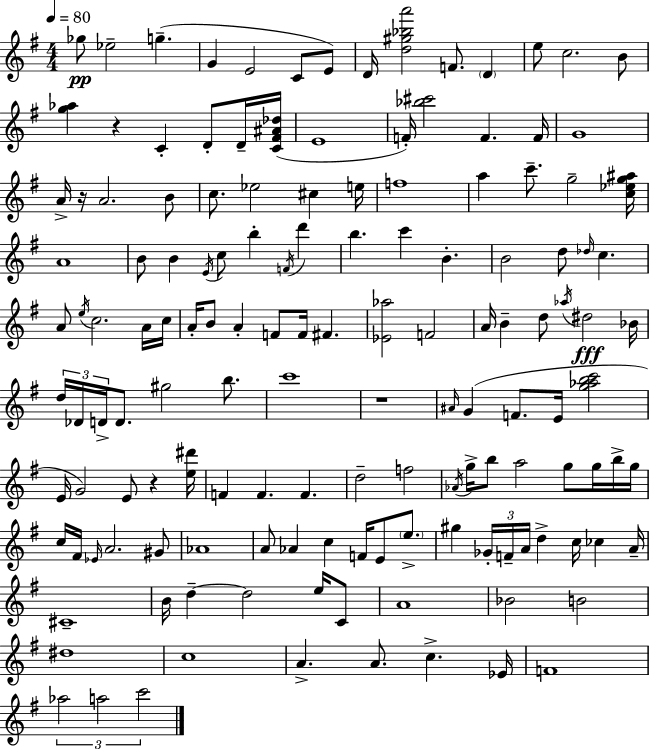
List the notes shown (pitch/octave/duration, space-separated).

Gb5/e Eb5/h G5/q. G4/q E4/h C4/e E4/e D4/s [D5,G#5,Bb5,A6]/h F4/e. D4/q E5/e C5/h. B4/e [G5,Ab5]/q R/q C4/q D4/e D4/s [C4,F#4,A#4,Db5]/s E4/w F4/s [Bb5,C#6]/h F4/q. F4/s G4/w A4/s R/s A4/h. B4/e C5/e. Eb5/h C#5/q E5/s F5/w A5/q C6/e. G5/h [C5,Eb5,G5,A#5]/s A4/w B4/e B4/q {E4/s} C5/e B5/q {F4/s} D6/q B5/q. C6/q B4/q. B4/h D5/e {Db5/s} C5/q. A4/e {E5/s} C5/h. A4/s C5/s A4/s B4/e A4/q F4/e F4/s F#4/q. [Eb4,Ab5]/h F4/h A4/s B4/q D5/e {Ab5/s} D#5/h Bb4/s 3(D5/s Db4/s D4/s) D4/e. G#5/h B5/e. C6/w R/w {A#4/s} G4/q F4/e. E4/s [G5,Ab5,B5,C6]/h E4/s G4/h E4/e R/q [E5,D#6]/s F4/q F4/q. F4/q. D5/h F5/h {Ab4/s} G5/s B5/e A5/h G5/e G5/s B5/s G5/s C5/s F#4/s {Eb4/s} A4/h. G#4/e Ab4/w A4/e Ab4/q C5/q F4/s E4/e E5/e. G#5/q 3(Gb4/s F4/s A4/s) D5/q C5/s Cb5/q A4/s C#4/w B4/s D5/q D5/h E5/s C4/e A4/w Bb4/h B4/h D#5/w C5/w A4/q. A4/e. C5/q. Eb4/s F4/w 3(Ab5/h A5/h C6/h)